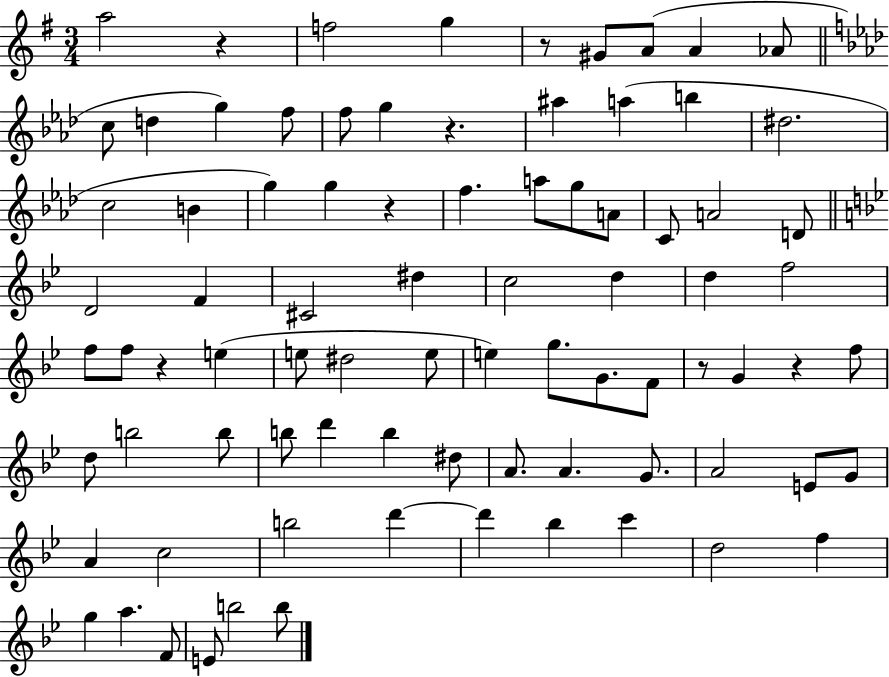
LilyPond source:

{
  \clef treble
  \numericTimeSignature
  \time 3/4
  \key g \major
  a''2 r4 | f''2 g''4 | r8 gis'8 a'8( a'4 aes'8 | \bar "||" \break \key aes \major c''8 d''4 g''4) f''8 | f''8 g''4 r4. | ais''4 a''4( b''4 | dis''2. | \break c''2 b'4 | g''4) g''4 r4 | f''4. a''8 g''8 a'8 | c'8 a'2 d'8 | \break \bar "||" \break \key bes \major d'2 f'4 | cis'2 dis''4 | c''2 d''4 | d''4 f''2 | \break f''8 f''8 r4 e''4( | e''8 dis''2 e''8 | e''4) g''8. g'8. f'8 | r8 g'4 r4 f''8 | \break d''8 b''2 b''8 | b''8 d'''4 b''4 dis''8 | a'8. a'4. g'8. | a'2 e'8 g'8 | \break a'4 c''2 | b''2 d'''4~ | d'''4 bes''4 c'''4 | d''2 f''4 | \break g''4 a''4. f'8 | e'8 b''2 b''8 | \bar "|."
}